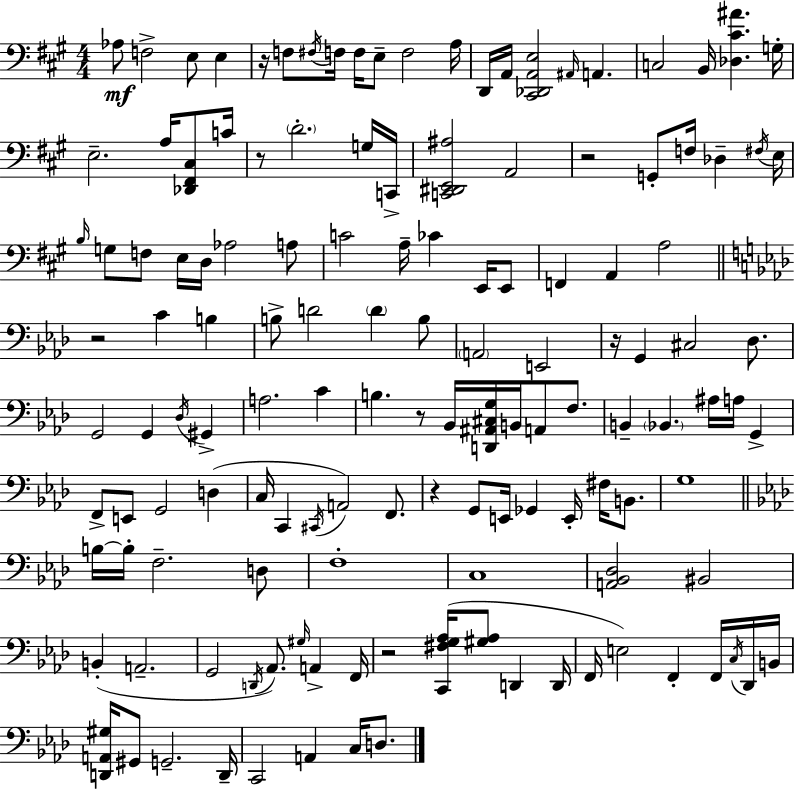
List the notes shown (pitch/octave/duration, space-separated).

Ab3/e F3/h E3/e E3/q R/s F3/e {F#3/s} F3/s F3/s E3/e F3/h A3/s D2/s A2/s [C#2,Db2,A2,E3]/h {A#2/s} A2/q. C3/h B2/s [Db3,C#4,A#4]/q. G3/s E3/h. A3/s [Db2,F#2,C#3]/e C4/s R/e D4/h. G3/s C2/s [C2,D#2,E2,A#3]/h A2/h R/h G2/e F3/s Db3/q {F#3/s} E3/s {B3/s} G3/e F3/e E3/s D3/s Ab3/h A3/e C4/h A3/s Cb4/q E2/s E2/e F2/q A2/q A3/h R/h C4/q B3/q B3/e D4/h D4/q B3/e A2/h E2/h R/s G2/q C#3/h Db3/e. G2/h G2/q {Db3/s} G#2/q A3/h. C4/q B3/q. R/e Bb2/s [D2,A#2,C#3,G3]/s B2/s A2/e F3/e. B2/q Bb2/q. A#3/s A3/s G2/q F2/e E2/e G2/h D3/q C3/s C2/q {C#2/s} A2/h F2/e. R/q G2/e E2/s Gb2/q E2/s F#3/s B2/e. G3/w B3/s B3/s F3/h. D3/e F3/w C3/w [A2,Bb2,Db3]/h B#2/h B2/q A2/h. G2/h {D2/s} Ab2/e. {G#3/s} A2/q F2/s R/h [C2,F#3,G3,Ab3]/s [G#3,Ab3]/e D2/q D2/s F2/s E3/h F2/q F2/s {C3/s} Db2/s B2/s [D2,A2,G#3]/s G#2/e G2/h. D2/s C2/h A2/q C3/s D3/e.